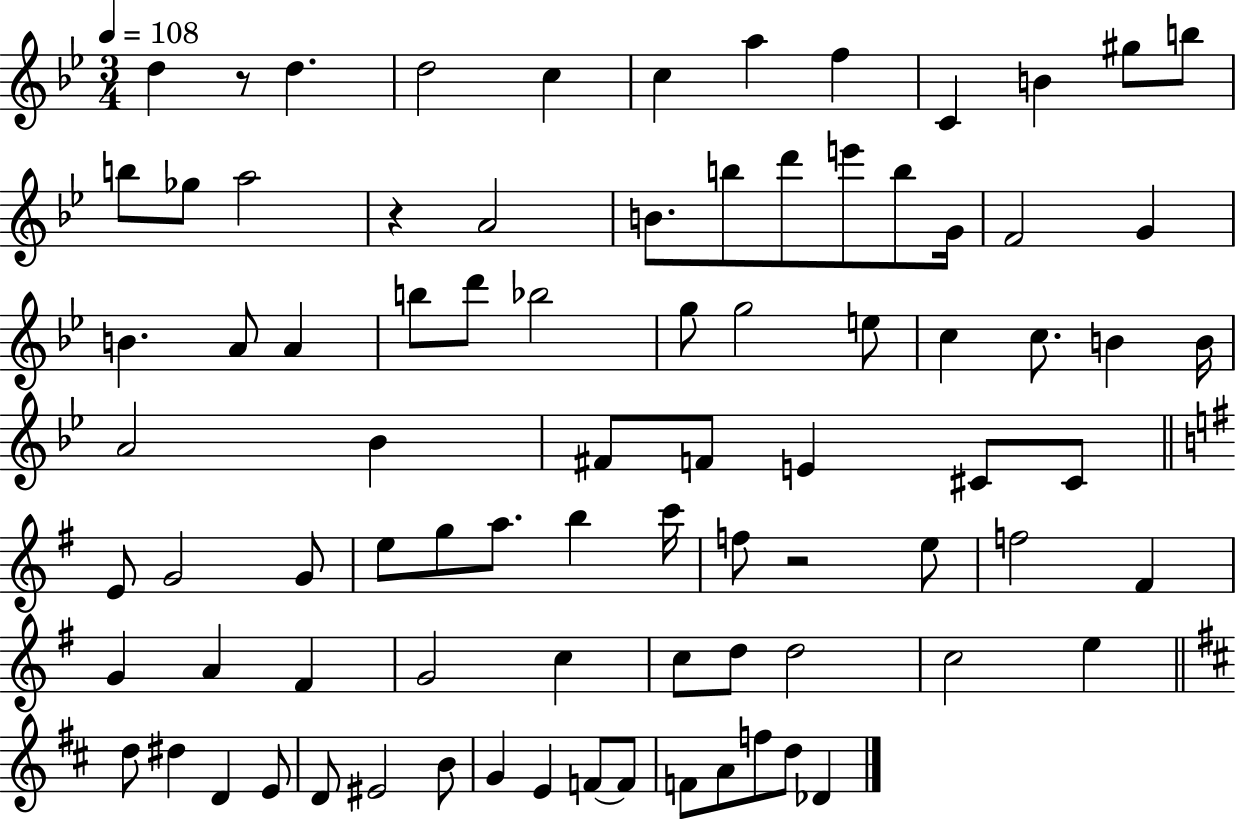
D5/q R/e D5/q. D5/h C5/q C5/q A5/q F5/q C4/q B4/q G#5/e B5/e B5/e Gb5/e A5/h R/q A4/h B4/e. B5/e D6/e E6/e B5/e G4/s F4/h G4/q B4/q. A4/e A4/q B5/e D6/e Bb5/h G5/e G5/h E5/e C5/q C5/e. B4/q B4/s A4/h Bb4/q F#4/e F4/e E4/q C#4/e C#4/e E4/e G4/h G4/e E5/e G5/e A5/e. B5/q C6/s F5/e R/h E5/e F5/h F#4/q G4/q A4/q F#4/q G4/h C5/q C5/e D5/e D5/h C5/h E5/q D5/e D#5/q D4/q E4/e D4/e E#4/h B4/e G4/q E4/q F4/e F4/e F4/e A4/e F5/e D5/e Db4/q